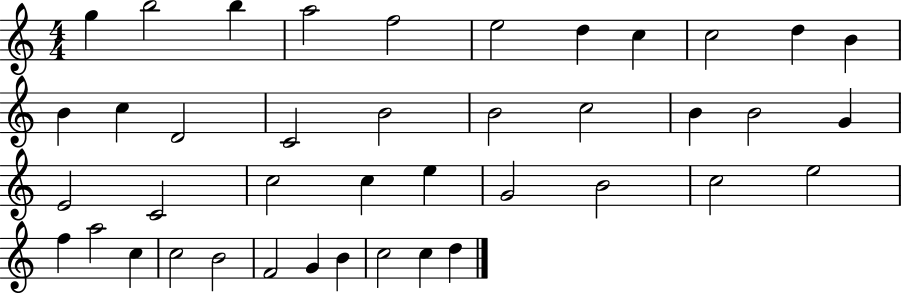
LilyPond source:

{
  \clef treble
  \numericTimeSignature
  \time 4/4
  \key c \major
  g''4 b''2 b''4 | a''2 f''2 | e''2 d''4 c''4 | c''2 d''4 b'4 | \break b'4 c''4 d'2 | c'2 b'2 | b'2 c''2 | b'4 b'2 g'4 | \break e'2 c'2 | c''2 c''4 e''4 | g'2 b'2 | c''2 e''2 | \break f''4 a''2 c''4 | c''2 b'2 | f'2 g'4 b'4 | c''2 c''4 d''4 | \break \bar "|."
}